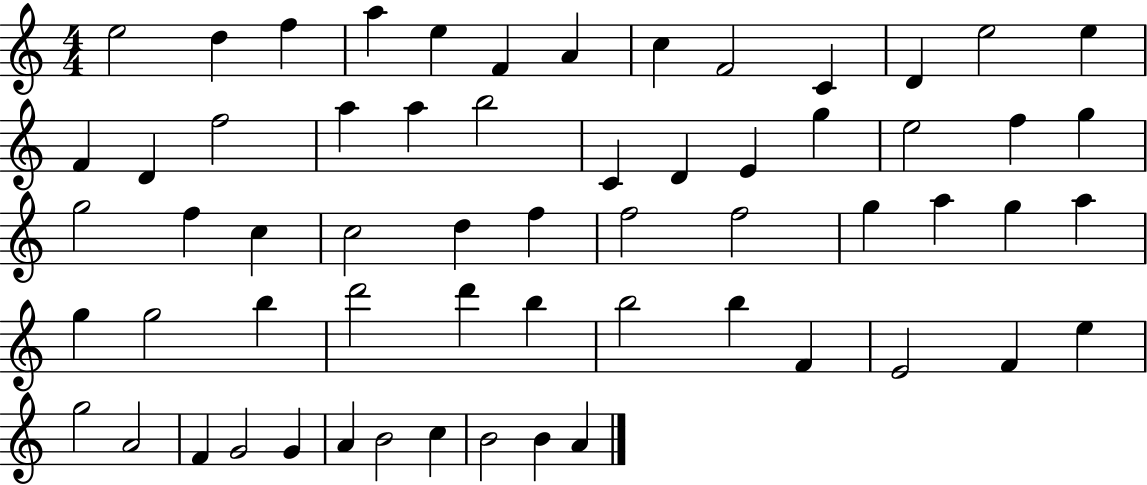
E5/h D5/q F5/q A5/q E5/q F4/q A4/q C5/q F4/h C4/q D4/q E5/h E5/q F4/q D4/q F5/h A5/q A5/q B5/h C4/q D4/q E4/q G5/q E5/h F5/q G5/q G5/h F5/q C5/q C5/h D5/q F5/q F5/h F5/h G5/q A5/q G5/q A5/q G5/q G5/h B5/q D6/h D6/q B5/q B5/h B5/q F4/q E4/h F4/q E5/q G5/h A4/h F4/q G4/h G4/q A4/q B4/h C5/q B4/h B4/q A4/q